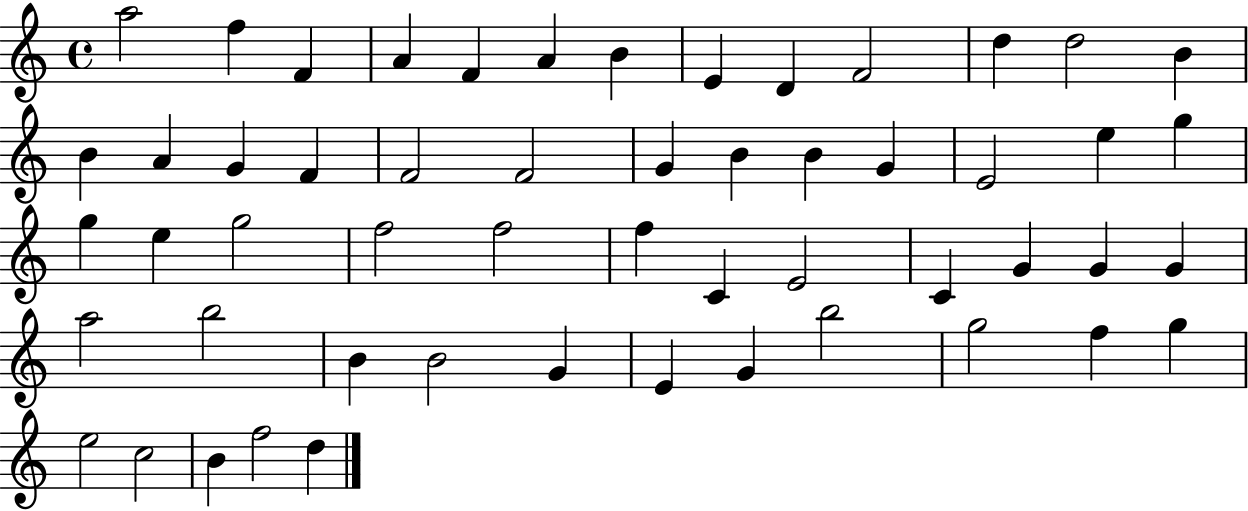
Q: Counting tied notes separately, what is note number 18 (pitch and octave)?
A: F4